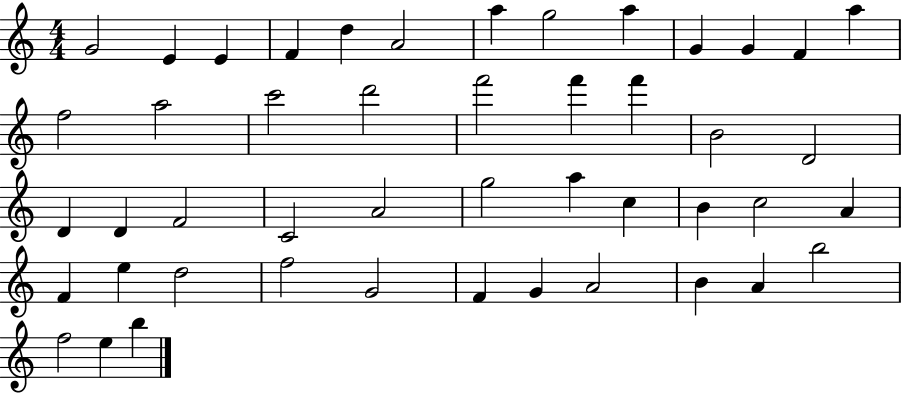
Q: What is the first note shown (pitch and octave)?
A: G4